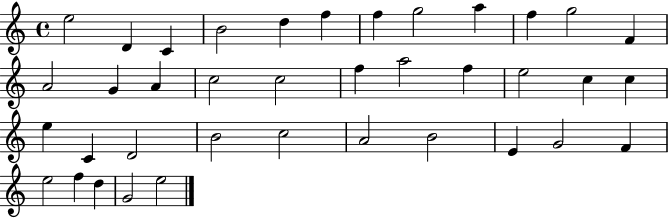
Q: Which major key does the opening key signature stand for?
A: C major